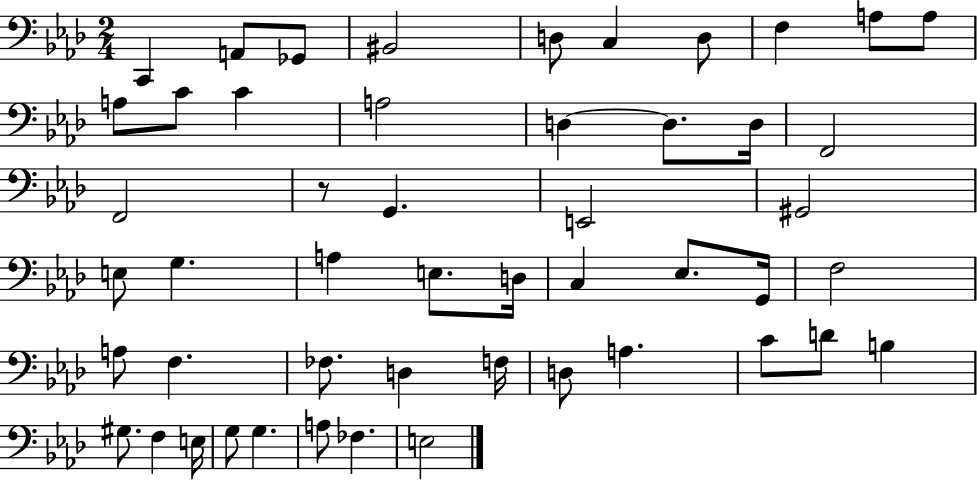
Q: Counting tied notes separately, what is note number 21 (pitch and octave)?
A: E2